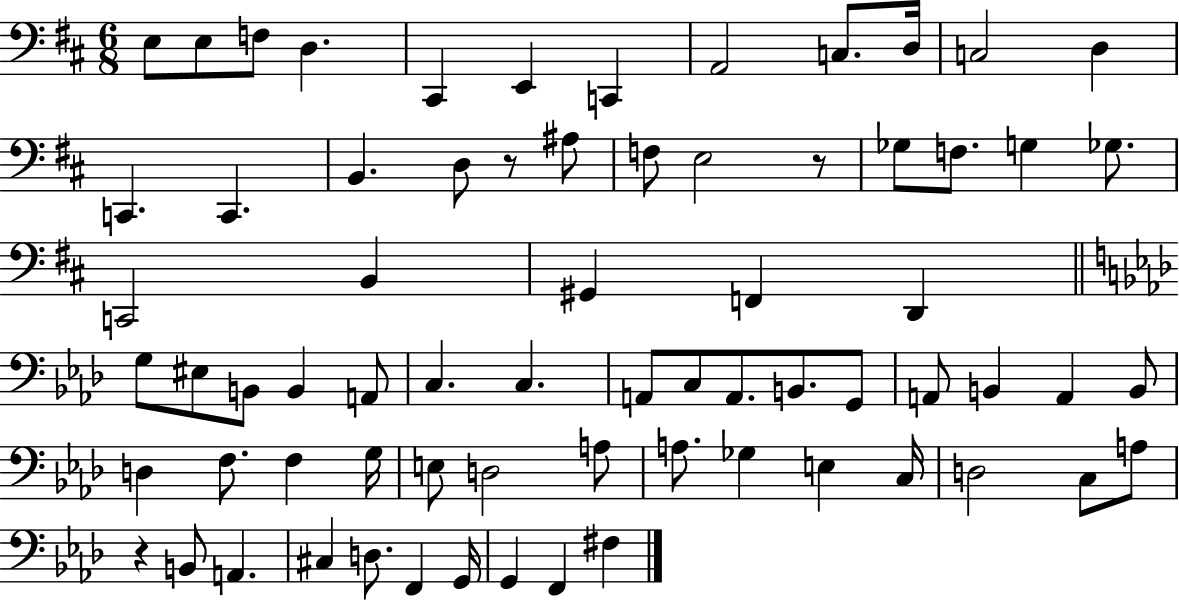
{
  \clef bass
  \numericTimeSignature
  \time 6/8
  \key d \major
  e8 e8 f8 d4. | cis,4 e,4 c,4 | a,2 c8. d16 | c2 d4 | \break c,4. c,4. | b,4. d8 r8 ais8 | f8 e2 r8 | ges8 f8. g4 ges8. | \break c,2 b,4 | gis,4 f,4 d,4 | \bar "||" \break \key aes \major g8 eis8 b,8 b,4 a,8 | c4. c4. | a,8 c8 a,8. b,8. g,8 | a,8 b,4 a,4 b,8 | \break d4 f8. f4 g16 | e8 d2 a8 | a8. ges4 e4 c16 | d2 c8 a8 | \break r4 b,8 a,4. | cis4 d8. f,4 g,16 | g,4 f,4 fis4 | \bar "|."
}